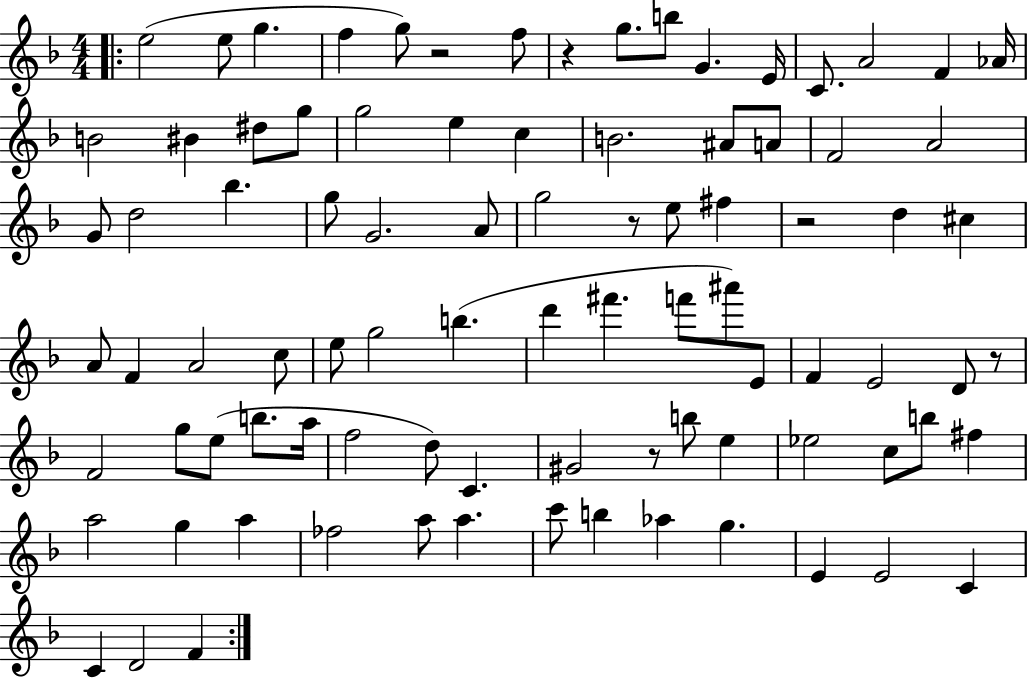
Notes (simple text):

E5/h E5/e G5/q. F5/q G5/e R/h F5/e R/q G5/e. B5/e G4/q. E4/s C4/e. A4/h F4/q Ab4/s B4/h B#4/q D#5/e G5/e G5/h E5/q C5/q B4/h. A#4/e A4/e F4/h A4/h G4/e D5/h Bb5/q. G5/e G4/h. A4/e G5/h R/e E5/e F#5/q R/h D5/q C#5/q A4/e F4/q A4/h C5/e E5/e G5/h B5/q. D6/q F#6/q. F6/e A#6/e E4/e F4/q E4/h D4/e R/e F4/h G5/e E5/e B5/e. A5/s F5/h D5/e C4/q. G#4/h R/e B5/e E5/q Eb5/h C5/e B5/e F#5/q A5/h G5/q A5/q Fb5/h A5/e A5/q. C6/e B5/q Ab5/q G5/q. E4/q E4/h C4/q C4/q D4/h F4/q